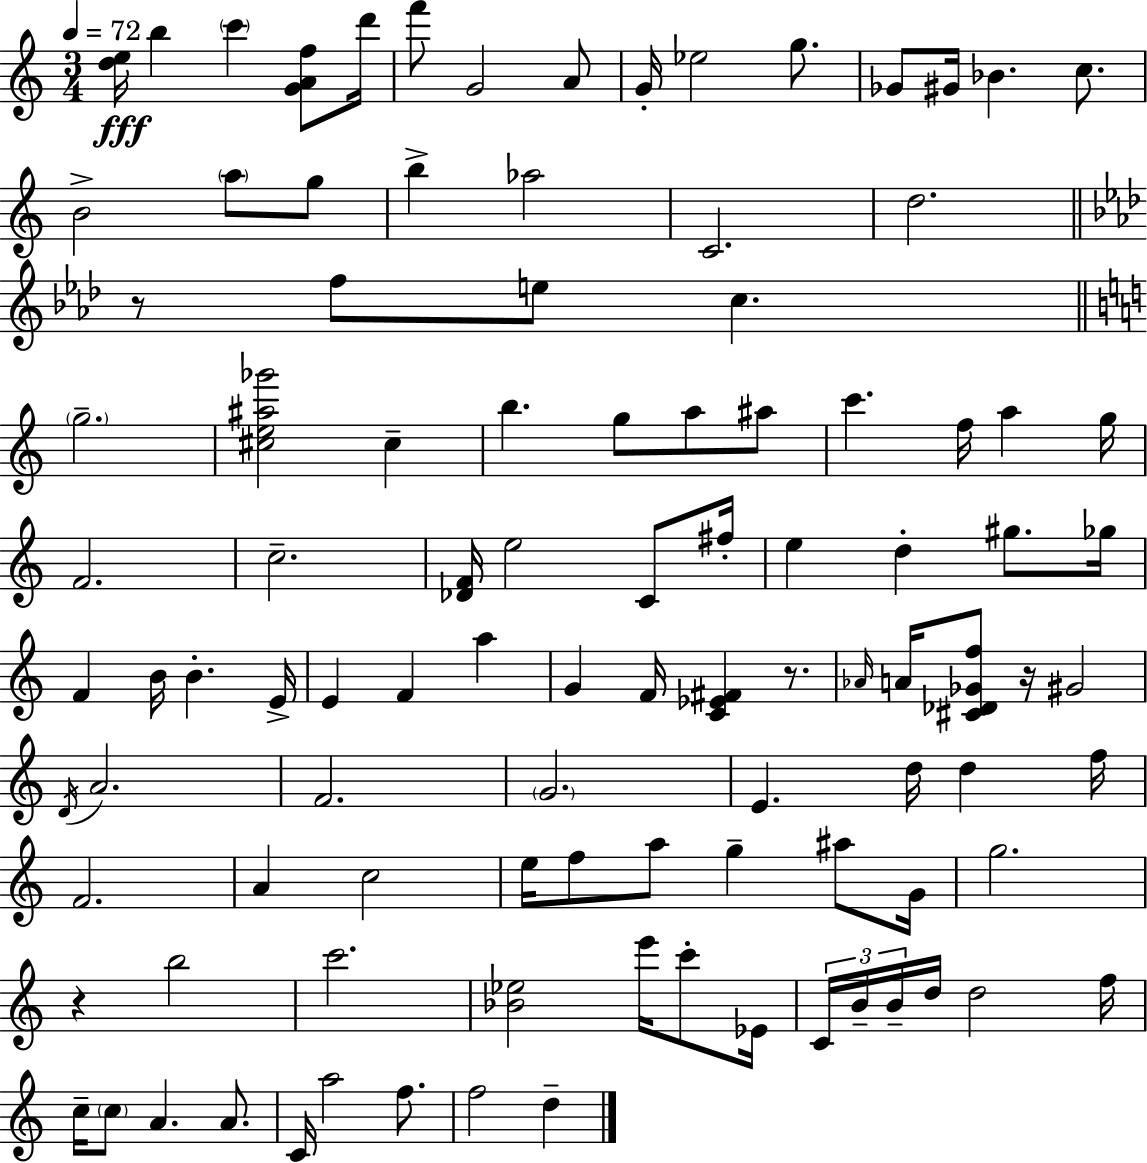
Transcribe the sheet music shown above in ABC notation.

X:1
T:
M:3/4
L:1/8
Q:1/4=72
K:Am
!fff![de]/2 b2 c'2 [GAf] d'/2 | f' G4 A | .G/2 _e4 g3/2 | _G ^G/2 _B3 c3/2 |
!accent!B4 a g | !accent!b2 _a4 | C6 | d6 ||
K:Ab
z f =e c3 ||
K:Am
!tenuto!g6 | [^ce^a_g']4 !tenuto!^c2 | b3 g a ^a | c'3 f/2 a2 g/2 |
F6 | !tenuto!c6 | [_DF]/2 e4 C .^f/2 | e2 .d2 ^g3/2 _g/2 |
F2 B/2 .B3 !accent!E/2 | E2 F2 a2 | G2 F/2 [C_E^F]2 z3/2 | {_A/2} =A/2 [^C_D_Gf] z/2 ^G4 |
{/D/2} A6 | F6 | G6 | E3 d/2 d2 f/2 |
F6 | A2 c4 | e/2 f a !tenuto!g2 ^a G/2 | g6 |
z2 b4 | c'6 | [_B_e]4 =e'/2 .c' _E/2 | (3C/2 !tenuto!B/2 !tenuto!B/2 d/2 d4 f/2 |
!tenuto!c/2 c A3 A3/2 | C/2 a4 f3/2 | f4 !tenuto!d2 |]